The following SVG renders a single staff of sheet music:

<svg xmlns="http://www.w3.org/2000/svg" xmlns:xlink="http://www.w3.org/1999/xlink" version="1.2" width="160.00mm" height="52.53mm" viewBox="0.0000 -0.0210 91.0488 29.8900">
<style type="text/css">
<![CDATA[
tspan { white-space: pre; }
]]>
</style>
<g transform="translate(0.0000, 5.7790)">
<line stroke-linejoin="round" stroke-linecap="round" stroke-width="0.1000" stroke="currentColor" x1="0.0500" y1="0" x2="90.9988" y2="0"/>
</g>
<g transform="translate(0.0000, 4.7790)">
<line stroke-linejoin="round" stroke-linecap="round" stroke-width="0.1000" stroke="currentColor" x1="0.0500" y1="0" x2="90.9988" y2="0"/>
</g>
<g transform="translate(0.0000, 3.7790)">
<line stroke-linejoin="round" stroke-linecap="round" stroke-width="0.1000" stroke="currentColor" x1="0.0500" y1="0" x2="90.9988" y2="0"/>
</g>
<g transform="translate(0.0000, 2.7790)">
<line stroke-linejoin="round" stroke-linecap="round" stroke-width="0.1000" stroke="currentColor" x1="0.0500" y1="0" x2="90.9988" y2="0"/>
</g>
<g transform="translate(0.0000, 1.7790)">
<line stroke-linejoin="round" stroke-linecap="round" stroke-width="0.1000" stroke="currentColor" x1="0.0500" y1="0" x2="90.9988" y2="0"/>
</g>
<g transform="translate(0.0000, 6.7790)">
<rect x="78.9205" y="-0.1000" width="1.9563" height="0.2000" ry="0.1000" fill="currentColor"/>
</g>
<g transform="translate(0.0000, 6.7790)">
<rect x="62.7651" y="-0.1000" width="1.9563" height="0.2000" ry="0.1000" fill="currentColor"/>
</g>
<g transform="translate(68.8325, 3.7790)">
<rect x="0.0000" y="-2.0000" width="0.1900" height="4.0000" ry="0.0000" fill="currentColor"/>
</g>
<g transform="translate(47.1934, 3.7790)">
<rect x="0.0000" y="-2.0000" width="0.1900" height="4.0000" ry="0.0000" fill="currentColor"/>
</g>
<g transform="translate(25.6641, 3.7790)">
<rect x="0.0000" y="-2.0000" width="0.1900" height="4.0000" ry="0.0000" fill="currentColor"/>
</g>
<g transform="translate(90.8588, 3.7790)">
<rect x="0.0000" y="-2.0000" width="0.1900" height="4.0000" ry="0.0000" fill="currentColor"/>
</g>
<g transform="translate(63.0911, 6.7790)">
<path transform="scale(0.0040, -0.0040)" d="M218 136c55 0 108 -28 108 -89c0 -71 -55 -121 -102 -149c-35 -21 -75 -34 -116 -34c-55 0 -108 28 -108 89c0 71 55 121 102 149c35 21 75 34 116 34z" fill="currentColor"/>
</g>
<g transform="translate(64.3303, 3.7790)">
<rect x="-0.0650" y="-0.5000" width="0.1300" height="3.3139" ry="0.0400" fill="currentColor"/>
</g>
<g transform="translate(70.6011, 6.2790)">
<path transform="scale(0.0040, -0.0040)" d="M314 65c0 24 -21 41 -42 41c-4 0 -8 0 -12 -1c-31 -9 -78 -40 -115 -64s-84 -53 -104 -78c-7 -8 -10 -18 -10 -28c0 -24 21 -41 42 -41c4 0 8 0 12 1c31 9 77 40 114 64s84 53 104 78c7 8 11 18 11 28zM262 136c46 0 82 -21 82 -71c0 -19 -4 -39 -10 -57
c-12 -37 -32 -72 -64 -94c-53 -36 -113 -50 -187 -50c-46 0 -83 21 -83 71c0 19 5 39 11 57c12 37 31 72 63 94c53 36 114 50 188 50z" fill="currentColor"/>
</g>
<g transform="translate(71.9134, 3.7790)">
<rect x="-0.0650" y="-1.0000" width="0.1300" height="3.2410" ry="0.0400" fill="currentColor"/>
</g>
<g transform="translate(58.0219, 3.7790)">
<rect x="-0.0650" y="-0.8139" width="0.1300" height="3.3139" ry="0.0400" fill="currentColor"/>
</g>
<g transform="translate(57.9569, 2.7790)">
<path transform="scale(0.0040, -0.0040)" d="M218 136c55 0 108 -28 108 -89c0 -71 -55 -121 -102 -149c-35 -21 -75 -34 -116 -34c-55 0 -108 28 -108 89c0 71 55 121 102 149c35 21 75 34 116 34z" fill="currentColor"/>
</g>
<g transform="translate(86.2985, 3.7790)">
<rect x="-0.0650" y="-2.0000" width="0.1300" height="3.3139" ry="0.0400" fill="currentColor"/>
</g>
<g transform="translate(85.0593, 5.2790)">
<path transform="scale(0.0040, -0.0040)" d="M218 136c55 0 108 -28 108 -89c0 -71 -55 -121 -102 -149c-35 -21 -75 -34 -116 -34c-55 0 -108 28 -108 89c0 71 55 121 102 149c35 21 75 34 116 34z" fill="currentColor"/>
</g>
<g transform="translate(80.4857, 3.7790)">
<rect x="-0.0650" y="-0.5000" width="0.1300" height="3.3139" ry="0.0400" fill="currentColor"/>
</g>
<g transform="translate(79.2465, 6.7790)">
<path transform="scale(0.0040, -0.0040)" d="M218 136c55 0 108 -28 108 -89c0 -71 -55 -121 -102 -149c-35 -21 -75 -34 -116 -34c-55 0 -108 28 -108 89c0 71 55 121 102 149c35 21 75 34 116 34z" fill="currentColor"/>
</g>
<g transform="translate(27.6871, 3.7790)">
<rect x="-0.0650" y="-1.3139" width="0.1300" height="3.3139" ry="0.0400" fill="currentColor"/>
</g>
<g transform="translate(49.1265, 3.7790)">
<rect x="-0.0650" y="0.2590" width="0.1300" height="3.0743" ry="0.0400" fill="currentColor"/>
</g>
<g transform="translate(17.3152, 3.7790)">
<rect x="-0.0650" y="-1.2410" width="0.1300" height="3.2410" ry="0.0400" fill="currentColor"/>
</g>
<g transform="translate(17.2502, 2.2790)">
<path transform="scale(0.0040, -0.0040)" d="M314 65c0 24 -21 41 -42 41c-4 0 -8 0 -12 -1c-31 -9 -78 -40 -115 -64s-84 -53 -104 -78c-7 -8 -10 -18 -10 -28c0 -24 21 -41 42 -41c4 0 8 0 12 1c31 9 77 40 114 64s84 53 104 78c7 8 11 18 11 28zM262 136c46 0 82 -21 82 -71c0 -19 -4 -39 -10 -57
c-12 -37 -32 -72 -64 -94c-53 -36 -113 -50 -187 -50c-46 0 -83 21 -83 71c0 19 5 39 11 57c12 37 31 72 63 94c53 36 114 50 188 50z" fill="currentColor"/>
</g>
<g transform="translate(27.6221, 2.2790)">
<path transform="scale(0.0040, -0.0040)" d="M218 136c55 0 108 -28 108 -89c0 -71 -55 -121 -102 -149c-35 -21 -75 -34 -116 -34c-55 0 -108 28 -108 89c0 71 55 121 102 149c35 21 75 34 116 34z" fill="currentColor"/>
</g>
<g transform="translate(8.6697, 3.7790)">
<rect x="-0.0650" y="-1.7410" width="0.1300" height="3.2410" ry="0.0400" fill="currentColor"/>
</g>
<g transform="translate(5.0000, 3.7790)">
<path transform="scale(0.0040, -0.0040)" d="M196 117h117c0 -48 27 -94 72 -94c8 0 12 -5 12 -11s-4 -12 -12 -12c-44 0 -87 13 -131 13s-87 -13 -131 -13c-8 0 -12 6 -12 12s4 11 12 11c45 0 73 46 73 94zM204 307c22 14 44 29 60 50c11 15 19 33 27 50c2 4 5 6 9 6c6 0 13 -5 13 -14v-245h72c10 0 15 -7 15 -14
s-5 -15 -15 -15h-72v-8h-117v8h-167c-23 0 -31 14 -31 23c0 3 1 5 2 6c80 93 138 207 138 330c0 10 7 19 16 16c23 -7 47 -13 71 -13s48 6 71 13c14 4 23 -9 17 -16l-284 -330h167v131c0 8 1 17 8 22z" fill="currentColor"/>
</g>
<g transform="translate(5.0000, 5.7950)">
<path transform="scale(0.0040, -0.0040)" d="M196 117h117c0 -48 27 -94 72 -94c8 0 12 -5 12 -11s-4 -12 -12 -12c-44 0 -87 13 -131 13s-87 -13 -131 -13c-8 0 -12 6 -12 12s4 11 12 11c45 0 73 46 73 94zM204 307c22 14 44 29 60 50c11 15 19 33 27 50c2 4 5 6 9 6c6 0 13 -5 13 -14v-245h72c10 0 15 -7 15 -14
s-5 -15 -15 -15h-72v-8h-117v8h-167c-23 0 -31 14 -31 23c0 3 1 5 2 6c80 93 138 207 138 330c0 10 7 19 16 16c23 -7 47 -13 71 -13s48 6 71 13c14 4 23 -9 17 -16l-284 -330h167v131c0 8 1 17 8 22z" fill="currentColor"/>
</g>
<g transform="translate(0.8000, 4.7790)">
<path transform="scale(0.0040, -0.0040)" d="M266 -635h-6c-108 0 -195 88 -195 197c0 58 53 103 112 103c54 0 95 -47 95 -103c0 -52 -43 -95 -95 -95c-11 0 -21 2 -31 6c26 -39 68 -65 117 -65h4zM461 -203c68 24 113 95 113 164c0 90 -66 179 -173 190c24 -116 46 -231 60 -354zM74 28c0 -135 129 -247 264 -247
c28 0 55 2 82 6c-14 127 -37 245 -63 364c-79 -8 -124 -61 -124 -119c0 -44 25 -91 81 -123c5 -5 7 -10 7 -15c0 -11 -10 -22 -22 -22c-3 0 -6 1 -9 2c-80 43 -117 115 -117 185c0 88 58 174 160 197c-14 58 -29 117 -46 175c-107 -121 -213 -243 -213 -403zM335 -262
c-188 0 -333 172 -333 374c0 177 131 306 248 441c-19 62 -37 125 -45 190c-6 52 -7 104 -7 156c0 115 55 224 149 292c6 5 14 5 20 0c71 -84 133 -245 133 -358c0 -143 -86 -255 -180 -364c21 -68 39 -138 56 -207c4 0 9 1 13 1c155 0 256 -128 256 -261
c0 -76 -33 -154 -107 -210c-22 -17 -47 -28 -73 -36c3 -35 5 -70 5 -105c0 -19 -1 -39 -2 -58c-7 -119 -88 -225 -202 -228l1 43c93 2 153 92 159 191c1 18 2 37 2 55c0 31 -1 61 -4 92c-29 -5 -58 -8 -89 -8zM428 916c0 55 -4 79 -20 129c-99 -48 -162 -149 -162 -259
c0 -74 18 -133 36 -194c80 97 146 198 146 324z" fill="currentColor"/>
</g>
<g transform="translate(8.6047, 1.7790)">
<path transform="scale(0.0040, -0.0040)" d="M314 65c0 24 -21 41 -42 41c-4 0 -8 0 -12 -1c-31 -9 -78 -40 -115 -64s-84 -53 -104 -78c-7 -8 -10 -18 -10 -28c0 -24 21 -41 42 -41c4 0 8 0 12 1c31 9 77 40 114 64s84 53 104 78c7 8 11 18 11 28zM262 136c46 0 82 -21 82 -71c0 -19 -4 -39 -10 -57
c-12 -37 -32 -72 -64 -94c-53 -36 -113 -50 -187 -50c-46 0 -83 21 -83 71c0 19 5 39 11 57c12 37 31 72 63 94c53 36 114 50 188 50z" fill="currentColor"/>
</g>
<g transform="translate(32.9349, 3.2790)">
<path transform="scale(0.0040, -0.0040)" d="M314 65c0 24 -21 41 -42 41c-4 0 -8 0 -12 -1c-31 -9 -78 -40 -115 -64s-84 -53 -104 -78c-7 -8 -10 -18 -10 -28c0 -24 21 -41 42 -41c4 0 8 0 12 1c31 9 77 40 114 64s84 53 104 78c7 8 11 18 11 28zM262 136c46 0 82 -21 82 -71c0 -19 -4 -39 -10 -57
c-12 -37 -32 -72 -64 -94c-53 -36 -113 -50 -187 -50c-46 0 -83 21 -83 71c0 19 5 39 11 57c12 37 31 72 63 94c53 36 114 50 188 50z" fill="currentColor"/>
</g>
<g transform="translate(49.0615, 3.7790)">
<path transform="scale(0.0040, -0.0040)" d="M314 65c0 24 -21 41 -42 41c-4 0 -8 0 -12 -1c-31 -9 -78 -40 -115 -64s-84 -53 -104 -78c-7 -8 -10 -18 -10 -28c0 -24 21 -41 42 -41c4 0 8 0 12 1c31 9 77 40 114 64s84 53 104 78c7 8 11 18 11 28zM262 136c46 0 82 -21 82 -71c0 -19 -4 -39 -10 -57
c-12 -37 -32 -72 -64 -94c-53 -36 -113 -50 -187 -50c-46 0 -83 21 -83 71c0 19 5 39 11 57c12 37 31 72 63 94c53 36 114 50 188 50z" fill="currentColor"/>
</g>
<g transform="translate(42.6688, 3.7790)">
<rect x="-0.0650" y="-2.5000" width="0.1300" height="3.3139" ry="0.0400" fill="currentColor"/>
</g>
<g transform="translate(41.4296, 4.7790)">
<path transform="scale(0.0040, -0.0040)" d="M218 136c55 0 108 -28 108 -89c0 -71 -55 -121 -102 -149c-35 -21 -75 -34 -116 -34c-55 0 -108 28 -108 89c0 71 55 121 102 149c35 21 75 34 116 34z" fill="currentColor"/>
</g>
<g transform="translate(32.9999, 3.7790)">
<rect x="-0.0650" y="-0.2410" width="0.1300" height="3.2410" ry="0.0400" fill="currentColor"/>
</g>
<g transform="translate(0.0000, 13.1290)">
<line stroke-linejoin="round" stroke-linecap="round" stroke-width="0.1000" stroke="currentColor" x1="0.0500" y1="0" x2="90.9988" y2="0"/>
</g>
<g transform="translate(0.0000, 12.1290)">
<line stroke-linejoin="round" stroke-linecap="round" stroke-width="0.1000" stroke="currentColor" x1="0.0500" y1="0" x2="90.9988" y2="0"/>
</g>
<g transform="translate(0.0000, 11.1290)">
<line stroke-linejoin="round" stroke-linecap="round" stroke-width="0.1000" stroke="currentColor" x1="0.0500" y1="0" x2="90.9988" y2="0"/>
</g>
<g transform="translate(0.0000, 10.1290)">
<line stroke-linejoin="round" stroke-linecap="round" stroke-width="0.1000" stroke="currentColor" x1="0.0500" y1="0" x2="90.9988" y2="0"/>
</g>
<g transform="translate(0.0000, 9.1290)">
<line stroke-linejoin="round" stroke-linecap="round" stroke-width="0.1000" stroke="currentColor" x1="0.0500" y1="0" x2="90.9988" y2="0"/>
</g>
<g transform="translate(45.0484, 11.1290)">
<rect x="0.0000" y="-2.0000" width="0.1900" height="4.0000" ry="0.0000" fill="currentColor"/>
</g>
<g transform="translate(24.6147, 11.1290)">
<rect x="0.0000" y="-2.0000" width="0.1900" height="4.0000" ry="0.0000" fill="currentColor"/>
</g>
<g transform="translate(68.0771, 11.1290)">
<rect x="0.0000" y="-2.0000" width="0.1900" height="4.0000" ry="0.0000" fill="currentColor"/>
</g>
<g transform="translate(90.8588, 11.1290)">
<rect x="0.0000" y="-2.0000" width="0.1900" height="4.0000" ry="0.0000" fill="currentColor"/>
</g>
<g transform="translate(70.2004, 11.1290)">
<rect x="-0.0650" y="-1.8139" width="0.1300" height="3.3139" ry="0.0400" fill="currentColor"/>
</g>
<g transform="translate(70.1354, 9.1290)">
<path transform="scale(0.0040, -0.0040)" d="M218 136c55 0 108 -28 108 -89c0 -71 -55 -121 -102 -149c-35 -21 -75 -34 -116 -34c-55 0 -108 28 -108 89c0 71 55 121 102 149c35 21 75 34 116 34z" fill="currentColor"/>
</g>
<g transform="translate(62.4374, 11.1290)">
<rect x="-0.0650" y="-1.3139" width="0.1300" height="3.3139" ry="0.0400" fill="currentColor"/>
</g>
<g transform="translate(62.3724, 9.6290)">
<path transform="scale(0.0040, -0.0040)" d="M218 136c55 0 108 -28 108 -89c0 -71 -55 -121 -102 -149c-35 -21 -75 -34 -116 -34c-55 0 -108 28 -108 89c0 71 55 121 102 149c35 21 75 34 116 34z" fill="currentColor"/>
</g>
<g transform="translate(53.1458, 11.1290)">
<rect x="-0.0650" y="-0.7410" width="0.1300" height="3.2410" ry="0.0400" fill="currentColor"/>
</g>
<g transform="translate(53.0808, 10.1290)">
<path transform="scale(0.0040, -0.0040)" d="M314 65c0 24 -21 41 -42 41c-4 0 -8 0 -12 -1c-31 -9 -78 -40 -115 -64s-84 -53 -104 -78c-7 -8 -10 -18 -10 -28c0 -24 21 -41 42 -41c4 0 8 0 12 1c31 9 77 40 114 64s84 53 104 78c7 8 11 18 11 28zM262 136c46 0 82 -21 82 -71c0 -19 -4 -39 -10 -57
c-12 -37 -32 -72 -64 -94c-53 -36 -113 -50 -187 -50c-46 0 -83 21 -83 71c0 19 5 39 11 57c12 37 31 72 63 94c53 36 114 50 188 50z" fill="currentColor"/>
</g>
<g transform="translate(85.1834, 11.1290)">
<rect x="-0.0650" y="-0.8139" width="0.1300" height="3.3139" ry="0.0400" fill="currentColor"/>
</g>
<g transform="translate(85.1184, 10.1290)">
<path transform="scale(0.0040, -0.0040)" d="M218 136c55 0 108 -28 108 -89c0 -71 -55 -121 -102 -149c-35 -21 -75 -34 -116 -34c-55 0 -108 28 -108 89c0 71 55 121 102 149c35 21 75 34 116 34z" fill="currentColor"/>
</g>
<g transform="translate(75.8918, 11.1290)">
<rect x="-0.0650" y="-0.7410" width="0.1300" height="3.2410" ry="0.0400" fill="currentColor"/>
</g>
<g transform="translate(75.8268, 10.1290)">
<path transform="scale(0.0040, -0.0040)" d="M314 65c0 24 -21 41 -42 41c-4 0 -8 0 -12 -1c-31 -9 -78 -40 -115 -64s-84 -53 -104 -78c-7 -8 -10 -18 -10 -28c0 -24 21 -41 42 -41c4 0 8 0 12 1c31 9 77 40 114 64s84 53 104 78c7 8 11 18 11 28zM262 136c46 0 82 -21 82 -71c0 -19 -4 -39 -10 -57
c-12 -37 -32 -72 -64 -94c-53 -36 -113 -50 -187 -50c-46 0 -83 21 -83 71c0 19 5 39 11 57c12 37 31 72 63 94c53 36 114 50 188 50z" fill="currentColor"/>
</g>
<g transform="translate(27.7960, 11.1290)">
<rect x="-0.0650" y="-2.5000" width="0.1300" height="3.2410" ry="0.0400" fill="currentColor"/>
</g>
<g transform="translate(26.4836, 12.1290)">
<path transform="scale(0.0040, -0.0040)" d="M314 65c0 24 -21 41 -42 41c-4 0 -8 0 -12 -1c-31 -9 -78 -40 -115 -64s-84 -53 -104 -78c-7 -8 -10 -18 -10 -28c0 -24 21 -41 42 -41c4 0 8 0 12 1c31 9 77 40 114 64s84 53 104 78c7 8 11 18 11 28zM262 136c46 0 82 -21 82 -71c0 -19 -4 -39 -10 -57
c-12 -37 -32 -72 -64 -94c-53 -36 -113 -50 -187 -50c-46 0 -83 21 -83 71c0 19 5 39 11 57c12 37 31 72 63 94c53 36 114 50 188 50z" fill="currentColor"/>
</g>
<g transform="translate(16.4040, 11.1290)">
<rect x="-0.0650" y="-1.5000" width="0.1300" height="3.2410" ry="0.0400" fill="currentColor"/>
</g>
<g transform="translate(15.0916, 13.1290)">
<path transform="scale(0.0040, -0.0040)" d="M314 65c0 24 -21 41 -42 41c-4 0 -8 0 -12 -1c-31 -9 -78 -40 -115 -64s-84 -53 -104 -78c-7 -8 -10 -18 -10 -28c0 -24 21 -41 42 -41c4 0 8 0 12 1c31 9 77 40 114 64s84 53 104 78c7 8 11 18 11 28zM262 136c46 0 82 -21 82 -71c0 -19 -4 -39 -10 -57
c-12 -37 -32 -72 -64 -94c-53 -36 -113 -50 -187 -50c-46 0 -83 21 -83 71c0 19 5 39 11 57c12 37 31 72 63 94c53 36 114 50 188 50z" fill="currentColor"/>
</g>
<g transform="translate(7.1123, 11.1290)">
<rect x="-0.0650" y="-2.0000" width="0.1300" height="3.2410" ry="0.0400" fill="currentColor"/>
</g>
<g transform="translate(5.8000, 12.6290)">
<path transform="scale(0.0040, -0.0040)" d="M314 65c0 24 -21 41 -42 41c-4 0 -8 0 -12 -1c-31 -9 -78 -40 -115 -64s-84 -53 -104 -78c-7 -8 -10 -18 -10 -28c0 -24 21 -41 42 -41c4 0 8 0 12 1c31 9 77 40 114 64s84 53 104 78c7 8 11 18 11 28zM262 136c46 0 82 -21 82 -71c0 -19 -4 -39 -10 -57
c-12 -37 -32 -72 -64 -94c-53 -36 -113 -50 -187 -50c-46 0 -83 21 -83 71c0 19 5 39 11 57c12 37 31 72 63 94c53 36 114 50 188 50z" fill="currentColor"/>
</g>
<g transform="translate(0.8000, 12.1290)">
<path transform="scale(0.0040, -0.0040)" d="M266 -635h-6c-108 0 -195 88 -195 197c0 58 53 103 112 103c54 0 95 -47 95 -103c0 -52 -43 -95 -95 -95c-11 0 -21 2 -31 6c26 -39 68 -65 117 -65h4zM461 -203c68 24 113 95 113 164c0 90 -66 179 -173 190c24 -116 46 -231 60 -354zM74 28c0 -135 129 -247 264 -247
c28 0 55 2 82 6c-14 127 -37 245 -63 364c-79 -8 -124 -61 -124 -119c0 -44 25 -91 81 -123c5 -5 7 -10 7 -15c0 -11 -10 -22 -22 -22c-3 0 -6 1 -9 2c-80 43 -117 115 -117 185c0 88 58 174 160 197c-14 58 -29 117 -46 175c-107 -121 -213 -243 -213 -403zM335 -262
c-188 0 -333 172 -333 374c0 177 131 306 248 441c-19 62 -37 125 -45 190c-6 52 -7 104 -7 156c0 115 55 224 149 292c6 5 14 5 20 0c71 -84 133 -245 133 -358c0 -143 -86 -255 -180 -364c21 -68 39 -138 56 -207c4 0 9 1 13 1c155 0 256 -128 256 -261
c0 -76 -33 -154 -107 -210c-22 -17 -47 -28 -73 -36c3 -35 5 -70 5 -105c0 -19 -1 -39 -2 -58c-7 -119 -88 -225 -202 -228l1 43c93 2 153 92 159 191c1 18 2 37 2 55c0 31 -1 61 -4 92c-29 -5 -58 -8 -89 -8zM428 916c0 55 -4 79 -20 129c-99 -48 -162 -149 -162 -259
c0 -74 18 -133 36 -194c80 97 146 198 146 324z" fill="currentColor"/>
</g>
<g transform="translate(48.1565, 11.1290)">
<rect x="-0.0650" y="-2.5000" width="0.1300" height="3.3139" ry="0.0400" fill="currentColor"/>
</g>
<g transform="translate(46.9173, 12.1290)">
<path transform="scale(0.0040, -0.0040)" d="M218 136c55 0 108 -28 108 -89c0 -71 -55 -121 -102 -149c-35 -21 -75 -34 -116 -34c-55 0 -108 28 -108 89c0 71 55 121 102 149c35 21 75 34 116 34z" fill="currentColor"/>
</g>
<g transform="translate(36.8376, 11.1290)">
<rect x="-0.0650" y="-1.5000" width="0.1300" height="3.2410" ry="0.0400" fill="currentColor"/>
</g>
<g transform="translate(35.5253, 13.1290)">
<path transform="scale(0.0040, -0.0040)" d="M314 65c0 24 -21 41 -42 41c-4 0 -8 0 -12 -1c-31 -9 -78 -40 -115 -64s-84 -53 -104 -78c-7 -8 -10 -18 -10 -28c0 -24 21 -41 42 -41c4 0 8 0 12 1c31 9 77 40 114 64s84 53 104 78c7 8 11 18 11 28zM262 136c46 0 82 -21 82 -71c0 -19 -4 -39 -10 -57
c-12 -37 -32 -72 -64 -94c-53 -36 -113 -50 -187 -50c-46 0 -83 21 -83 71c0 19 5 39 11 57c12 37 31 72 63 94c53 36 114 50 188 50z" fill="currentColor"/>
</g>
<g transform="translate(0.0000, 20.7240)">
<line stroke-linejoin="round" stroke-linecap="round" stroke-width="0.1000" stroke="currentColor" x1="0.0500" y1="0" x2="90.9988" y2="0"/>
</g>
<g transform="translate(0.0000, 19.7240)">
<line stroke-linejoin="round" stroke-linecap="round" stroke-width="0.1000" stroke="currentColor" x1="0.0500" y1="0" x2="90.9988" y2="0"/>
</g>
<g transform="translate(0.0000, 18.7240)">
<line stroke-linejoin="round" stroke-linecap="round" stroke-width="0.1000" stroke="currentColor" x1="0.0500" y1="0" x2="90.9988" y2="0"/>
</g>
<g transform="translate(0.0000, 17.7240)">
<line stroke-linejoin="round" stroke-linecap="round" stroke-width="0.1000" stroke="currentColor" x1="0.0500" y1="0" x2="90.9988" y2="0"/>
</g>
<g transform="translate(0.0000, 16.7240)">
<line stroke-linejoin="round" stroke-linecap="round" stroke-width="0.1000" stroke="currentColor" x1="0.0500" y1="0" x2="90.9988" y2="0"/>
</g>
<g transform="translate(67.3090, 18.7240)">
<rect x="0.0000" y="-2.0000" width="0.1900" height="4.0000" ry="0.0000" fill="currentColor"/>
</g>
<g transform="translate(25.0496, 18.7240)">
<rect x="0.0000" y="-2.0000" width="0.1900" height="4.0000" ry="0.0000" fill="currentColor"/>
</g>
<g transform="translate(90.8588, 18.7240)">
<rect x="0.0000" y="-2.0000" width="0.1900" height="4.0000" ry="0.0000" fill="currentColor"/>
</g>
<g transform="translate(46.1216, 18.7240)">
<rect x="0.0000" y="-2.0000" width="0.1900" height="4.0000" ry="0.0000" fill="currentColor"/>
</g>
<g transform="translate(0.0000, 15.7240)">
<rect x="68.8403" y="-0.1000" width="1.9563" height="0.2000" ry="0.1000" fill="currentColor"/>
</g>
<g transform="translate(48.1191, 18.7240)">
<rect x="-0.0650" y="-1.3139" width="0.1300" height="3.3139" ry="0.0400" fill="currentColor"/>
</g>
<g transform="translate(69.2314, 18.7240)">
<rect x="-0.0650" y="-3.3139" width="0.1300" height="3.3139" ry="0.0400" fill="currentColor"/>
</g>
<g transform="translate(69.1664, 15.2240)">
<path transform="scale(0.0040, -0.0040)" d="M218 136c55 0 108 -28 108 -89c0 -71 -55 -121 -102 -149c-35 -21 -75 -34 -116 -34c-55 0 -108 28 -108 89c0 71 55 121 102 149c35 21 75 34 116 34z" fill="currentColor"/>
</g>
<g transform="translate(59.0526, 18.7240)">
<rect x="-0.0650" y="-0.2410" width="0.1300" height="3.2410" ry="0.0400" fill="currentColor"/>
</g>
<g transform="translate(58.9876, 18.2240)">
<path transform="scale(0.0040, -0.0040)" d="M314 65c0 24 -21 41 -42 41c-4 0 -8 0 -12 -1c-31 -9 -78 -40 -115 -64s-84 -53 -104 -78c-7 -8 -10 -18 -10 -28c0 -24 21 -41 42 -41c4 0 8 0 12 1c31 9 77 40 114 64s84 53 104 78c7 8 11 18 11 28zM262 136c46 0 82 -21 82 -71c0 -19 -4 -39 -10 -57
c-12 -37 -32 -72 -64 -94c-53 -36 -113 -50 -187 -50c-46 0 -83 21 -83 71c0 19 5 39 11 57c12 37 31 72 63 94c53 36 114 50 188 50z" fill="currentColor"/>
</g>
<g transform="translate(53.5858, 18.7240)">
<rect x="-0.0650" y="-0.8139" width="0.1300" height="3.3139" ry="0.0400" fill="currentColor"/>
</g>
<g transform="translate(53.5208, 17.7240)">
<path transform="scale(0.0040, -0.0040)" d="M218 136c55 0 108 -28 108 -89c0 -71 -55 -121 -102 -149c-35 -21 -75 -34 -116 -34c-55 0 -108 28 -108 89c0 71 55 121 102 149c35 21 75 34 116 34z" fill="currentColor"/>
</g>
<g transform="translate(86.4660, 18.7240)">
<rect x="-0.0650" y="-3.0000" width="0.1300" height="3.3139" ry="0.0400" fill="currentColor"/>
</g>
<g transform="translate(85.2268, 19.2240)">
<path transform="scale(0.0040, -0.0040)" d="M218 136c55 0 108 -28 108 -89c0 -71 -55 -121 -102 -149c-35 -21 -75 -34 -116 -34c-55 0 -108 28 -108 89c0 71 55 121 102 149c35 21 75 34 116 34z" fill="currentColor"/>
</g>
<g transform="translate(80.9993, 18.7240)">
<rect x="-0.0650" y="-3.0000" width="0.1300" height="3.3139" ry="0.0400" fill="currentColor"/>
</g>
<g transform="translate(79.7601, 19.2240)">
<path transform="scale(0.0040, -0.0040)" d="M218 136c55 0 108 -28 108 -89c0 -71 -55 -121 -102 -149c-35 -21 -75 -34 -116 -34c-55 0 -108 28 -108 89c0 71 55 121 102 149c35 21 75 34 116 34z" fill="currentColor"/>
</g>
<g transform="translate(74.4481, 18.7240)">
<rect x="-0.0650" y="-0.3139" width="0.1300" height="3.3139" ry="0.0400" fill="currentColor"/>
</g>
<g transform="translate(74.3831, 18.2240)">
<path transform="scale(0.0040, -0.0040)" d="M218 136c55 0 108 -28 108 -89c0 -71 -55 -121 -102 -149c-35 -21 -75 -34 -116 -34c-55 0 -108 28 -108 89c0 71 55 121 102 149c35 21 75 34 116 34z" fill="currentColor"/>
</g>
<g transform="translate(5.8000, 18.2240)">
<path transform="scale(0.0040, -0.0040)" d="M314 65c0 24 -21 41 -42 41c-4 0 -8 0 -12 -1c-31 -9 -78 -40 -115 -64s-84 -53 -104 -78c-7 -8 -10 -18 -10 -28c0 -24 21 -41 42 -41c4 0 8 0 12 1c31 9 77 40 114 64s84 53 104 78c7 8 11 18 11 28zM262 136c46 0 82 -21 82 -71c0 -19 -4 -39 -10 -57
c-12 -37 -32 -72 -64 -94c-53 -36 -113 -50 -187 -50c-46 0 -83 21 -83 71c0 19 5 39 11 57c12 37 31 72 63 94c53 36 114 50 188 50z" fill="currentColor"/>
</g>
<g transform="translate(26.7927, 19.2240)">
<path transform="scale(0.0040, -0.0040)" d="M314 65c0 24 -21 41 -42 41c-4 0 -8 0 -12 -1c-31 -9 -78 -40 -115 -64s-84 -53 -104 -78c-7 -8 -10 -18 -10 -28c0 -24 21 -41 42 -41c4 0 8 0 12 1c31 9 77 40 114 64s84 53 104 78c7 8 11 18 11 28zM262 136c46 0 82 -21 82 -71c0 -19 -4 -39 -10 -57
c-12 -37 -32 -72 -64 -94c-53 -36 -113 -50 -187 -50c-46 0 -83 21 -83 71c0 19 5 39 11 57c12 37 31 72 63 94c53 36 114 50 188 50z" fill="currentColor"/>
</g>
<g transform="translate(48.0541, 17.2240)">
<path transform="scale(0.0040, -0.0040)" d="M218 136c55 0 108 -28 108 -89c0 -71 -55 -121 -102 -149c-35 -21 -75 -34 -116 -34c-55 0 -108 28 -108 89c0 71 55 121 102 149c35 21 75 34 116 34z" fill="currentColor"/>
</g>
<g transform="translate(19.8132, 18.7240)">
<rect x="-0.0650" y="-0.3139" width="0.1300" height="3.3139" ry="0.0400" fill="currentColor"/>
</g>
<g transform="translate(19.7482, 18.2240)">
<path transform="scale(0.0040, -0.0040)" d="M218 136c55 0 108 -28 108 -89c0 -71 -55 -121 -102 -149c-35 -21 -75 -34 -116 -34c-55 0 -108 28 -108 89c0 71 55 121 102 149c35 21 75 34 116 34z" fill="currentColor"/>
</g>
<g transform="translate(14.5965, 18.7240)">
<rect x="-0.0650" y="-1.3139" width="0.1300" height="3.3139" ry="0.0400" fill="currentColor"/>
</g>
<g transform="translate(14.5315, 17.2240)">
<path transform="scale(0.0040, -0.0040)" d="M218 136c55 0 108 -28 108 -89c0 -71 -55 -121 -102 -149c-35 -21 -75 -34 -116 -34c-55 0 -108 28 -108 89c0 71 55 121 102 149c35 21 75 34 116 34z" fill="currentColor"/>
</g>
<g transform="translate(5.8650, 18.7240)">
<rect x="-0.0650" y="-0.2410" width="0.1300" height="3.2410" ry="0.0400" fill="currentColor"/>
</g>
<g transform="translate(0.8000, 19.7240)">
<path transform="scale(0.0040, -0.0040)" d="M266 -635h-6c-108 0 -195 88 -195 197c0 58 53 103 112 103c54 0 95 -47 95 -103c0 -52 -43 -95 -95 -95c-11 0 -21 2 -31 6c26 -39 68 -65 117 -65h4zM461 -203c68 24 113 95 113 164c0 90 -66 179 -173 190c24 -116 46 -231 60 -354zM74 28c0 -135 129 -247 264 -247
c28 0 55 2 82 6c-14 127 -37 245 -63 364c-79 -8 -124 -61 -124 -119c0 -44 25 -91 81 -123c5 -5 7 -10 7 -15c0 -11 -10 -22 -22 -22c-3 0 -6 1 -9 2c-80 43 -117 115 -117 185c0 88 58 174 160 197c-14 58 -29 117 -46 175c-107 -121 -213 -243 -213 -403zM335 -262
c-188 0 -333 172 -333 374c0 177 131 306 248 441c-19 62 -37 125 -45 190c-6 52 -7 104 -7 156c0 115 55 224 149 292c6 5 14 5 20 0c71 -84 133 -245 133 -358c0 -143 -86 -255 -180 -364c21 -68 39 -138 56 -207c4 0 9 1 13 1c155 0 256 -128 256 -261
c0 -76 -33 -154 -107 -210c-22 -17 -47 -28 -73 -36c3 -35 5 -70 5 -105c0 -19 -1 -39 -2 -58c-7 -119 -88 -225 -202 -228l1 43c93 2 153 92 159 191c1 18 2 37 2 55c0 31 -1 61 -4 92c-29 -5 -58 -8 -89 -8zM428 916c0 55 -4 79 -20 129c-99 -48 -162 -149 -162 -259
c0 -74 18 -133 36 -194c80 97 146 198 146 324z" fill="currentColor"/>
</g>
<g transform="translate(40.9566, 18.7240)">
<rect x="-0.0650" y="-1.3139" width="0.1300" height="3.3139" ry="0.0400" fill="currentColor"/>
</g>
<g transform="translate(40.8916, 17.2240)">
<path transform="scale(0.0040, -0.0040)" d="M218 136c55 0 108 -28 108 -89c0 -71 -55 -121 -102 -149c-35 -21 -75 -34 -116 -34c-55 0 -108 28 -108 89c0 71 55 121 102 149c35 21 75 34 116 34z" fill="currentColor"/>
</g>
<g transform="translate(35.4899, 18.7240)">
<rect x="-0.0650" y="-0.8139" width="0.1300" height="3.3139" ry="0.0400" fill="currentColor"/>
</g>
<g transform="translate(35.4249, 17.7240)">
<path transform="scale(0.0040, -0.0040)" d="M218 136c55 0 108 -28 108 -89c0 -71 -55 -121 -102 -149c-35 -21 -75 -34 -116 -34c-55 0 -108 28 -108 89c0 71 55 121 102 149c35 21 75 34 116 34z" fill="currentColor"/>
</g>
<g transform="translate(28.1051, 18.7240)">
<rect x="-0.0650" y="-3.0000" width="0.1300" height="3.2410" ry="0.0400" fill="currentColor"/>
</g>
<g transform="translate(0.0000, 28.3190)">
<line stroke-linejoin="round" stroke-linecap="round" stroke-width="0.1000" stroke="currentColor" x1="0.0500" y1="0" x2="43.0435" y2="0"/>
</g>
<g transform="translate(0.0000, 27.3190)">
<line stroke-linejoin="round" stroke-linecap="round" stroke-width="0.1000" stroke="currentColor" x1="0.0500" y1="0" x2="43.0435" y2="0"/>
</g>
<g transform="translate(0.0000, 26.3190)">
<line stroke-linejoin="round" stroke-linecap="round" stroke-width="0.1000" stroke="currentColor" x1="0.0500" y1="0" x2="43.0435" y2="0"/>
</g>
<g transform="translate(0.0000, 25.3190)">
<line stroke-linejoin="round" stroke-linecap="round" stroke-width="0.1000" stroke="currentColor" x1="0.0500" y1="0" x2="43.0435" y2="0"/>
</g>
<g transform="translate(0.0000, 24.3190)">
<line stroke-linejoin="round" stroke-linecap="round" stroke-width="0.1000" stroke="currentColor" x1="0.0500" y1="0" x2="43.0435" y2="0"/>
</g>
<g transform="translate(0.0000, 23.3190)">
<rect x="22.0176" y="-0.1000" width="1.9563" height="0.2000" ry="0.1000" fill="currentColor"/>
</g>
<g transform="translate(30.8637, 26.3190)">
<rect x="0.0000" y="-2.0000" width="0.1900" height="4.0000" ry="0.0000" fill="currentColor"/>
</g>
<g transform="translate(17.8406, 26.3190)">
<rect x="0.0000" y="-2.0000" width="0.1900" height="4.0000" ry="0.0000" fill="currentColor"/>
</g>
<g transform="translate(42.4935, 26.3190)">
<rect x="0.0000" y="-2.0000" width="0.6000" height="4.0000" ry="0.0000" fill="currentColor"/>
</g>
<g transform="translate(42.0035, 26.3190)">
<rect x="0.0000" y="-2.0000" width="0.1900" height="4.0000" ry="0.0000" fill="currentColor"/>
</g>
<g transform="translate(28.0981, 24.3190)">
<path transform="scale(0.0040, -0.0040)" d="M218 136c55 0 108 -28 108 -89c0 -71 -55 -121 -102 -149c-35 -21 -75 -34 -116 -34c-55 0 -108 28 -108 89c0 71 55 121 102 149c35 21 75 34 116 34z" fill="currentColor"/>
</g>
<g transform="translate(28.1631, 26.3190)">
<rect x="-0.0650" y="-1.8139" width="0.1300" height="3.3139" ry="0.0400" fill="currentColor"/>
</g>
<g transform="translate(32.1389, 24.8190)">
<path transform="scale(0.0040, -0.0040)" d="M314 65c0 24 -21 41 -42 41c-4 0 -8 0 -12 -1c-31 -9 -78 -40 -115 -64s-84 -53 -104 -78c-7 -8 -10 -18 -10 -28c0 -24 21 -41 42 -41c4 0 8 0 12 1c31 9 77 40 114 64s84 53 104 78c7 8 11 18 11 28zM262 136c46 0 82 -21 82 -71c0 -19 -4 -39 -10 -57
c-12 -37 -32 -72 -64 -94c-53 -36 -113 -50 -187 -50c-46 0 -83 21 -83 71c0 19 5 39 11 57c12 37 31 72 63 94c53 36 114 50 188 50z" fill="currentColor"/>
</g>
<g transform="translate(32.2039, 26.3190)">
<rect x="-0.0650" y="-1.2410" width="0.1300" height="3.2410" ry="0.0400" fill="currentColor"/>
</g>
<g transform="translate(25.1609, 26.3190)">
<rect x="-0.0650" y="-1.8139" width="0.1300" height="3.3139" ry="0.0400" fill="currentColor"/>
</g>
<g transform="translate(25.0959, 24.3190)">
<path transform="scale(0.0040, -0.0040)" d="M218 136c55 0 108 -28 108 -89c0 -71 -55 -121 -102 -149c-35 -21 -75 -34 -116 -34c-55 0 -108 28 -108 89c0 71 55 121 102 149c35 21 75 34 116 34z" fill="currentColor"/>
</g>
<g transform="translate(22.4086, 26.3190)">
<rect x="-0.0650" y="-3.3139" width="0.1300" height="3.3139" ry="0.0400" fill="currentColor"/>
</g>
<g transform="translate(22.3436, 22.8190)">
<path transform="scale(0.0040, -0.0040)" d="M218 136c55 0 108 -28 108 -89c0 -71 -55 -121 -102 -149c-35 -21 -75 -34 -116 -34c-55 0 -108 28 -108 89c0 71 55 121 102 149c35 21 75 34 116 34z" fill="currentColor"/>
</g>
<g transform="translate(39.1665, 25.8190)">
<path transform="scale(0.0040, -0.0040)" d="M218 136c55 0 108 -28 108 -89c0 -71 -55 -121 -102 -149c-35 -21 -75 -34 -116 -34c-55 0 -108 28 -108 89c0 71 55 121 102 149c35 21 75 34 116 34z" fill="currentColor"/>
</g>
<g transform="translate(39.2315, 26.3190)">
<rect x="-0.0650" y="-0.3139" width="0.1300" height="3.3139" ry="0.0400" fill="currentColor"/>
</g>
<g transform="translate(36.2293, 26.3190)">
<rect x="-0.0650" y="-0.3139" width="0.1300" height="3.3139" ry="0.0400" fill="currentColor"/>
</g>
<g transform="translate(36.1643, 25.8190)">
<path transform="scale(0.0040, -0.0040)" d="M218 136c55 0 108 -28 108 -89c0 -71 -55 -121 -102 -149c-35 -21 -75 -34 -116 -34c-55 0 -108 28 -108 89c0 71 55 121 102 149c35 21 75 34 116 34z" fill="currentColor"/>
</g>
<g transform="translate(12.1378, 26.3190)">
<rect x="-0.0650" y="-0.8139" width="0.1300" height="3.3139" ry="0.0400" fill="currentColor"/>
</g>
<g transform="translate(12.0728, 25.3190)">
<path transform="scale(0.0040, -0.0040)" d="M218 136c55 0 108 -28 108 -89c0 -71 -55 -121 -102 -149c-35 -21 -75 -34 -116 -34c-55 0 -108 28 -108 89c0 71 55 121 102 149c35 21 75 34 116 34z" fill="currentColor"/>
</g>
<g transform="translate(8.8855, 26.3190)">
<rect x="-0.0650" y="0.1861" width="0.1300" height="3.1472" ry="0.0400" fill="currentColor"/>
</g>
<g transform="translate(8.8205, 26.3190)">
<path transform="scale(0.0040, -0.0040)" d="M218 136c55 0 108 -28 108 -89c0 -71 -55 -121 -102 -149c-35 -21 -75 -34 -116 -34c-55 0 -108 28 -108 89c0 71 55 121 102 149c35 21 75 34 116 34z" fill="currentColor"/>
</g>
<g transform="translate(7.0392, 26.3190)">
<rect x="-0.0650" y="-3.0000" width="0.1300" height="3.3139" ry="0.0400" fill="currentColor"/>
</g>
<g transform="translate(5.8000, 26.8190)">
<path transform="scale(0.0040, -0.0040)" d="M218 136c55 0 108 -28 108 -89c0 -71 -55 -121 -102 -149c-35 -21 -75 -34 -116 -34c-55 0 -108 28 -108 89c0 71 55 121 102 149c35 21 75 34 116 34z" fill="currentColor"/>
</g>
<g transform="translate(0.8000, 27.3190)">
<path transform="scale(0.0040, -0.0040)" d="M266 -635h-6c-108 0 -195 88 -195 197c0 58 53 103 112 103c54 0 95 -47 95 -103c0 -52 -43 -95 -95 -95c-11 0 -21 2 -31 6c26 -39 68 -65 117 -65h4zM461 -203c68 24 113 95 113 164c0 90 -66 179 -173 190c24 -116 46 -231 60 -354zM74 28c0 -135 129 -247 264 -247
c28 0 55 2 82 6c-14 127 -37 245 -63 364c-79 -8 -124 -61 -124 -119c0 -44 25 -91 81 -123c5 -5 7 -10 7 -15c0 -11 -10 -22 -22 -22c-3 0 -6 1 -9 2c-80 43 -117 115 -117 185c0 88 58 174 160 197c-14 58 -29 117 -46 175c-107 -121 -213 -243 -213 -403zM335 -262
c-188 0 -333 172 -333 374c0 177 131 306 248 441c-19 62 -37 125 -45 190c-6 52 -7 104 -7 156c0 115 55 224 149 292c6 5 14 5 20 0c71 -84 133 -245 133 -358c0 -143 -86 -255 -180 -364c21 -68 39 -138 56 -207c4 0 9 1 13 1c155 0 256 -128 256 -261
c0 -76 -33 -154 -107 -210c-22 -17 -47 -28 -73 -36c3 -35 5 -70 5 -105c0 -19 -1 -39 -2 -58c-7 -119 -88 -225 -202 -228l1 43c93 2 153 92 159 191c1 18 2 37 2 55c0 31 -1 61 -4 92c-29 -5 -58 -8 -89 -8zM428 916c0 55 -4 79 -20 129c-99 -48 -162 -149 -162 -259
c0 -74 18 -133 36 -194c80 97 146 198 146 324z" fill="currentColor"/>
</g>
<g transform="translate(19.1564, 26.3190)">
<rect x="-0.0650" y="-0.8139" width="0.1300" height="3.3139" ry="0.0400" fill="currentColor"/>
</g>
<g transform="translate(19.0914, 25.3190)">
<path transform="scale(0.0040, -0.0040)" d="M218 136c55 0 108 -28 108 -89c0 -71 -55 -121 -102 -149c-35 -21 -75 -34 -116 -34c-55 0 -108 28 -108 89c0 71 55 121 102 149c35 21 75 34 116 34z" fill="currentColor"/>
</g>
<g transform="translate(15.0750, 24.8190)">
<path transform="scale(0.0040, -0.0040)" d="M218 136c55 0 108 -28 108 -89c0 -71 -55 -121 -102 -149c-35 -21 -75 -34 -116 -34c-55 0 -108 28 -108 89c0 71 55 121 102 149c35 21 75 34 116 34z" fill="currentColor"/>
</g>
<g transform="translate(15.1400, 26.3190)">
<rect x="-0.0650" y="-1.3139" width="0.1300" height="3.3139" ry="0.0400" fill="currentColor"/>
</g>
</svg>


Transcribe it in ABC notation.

X:1
T:
M:4/4
L:1/8
K:C
f4 e4 | e2 c4 G2 | B4 d2 C2 | D4 C2 F2 |
F4 E4 | G4 E4 | G2 d4 e2 | f2 d4 d2 |
c4 e2 c2 | A4 d2 e2 | e2 d2 c4 | b2 c2 A2 A2 |
A2 B2 d2 e2 | d2 b2 f2 f2 | e4 c2 c2 |]